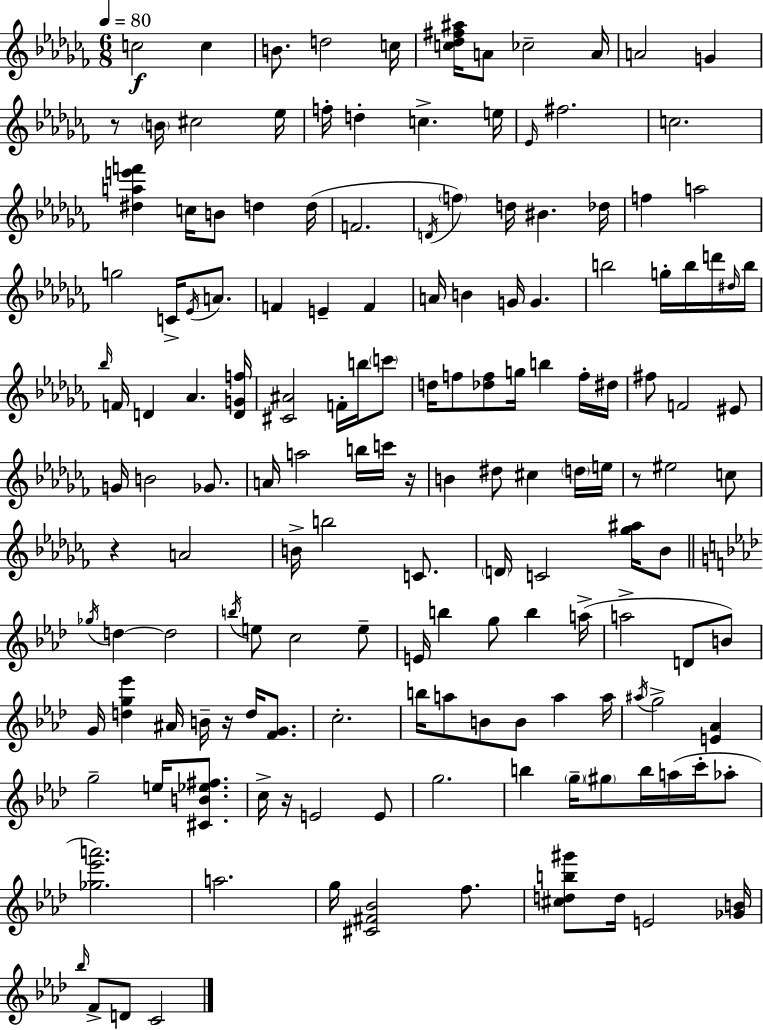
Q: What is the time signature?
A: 6/8